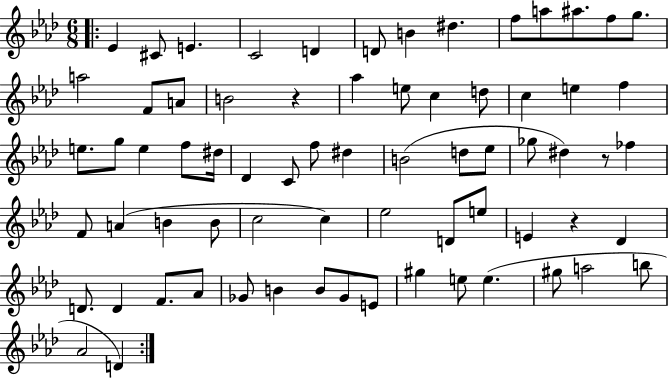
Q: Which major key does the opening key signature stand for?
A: Ab major